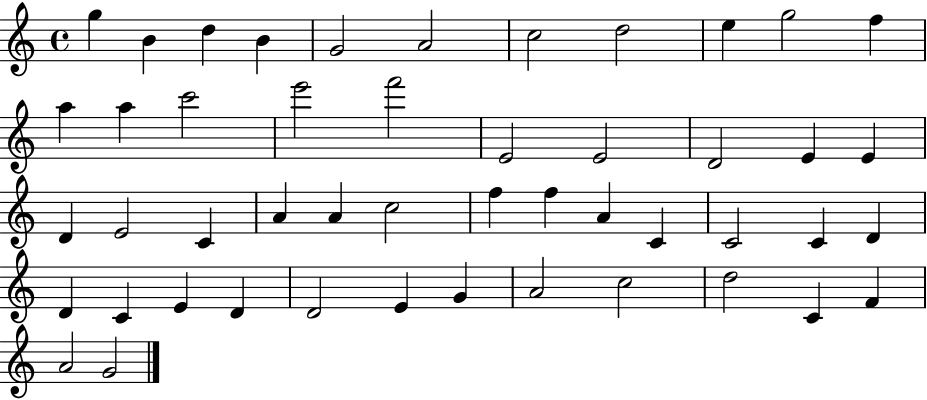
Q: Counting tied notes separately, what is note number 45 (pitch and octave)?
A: C4